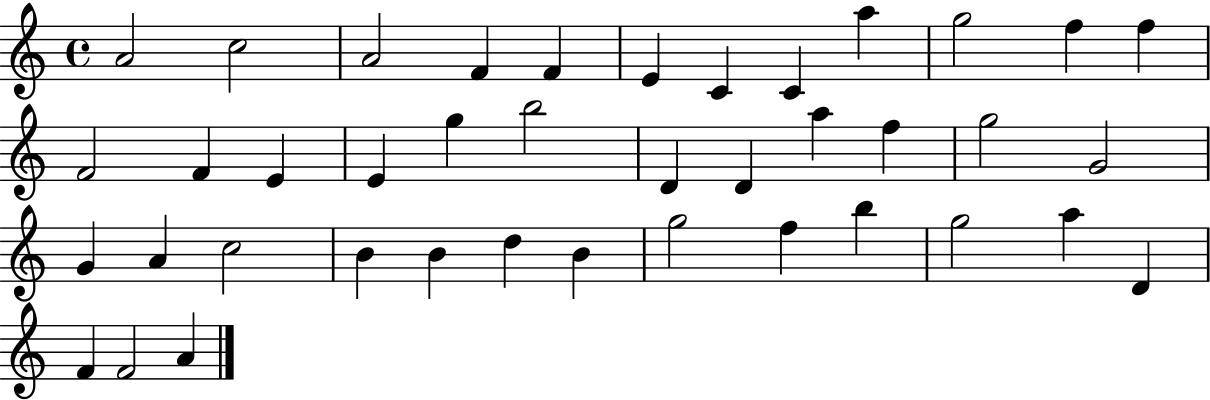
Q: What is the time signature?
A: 4/4